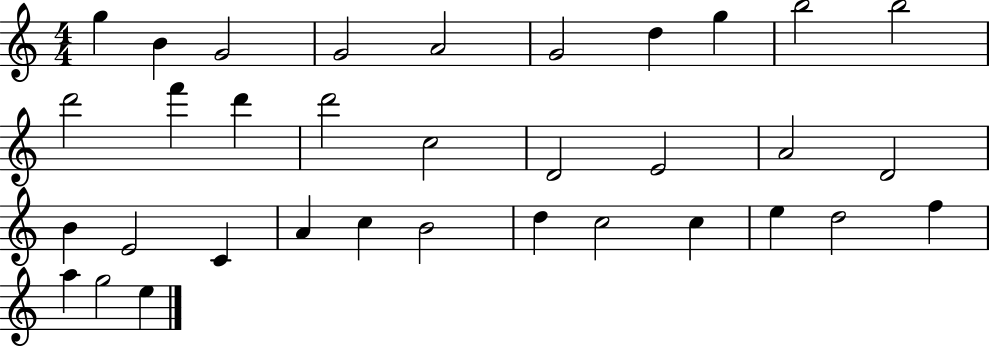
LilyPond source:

{
  \clef treble
  \numericTimeSignature
  \time 4/4
  \key c \major
  g''4 b'4 g'2 | g'2 a'2 | g'2 d''4 g''4 | b''2 b''2 | \break d'''2 f'''4 d'''4 | d'''2 c''2 | d'2 e'2 | a'2 d'2 | \break b'4 e'2 c'4 | a'4 c''4 b'2 | d''4 c''2 c''4 | e''4 d''2 f''4 | \break a''4 g''2 e''4 | \bar "|."
}